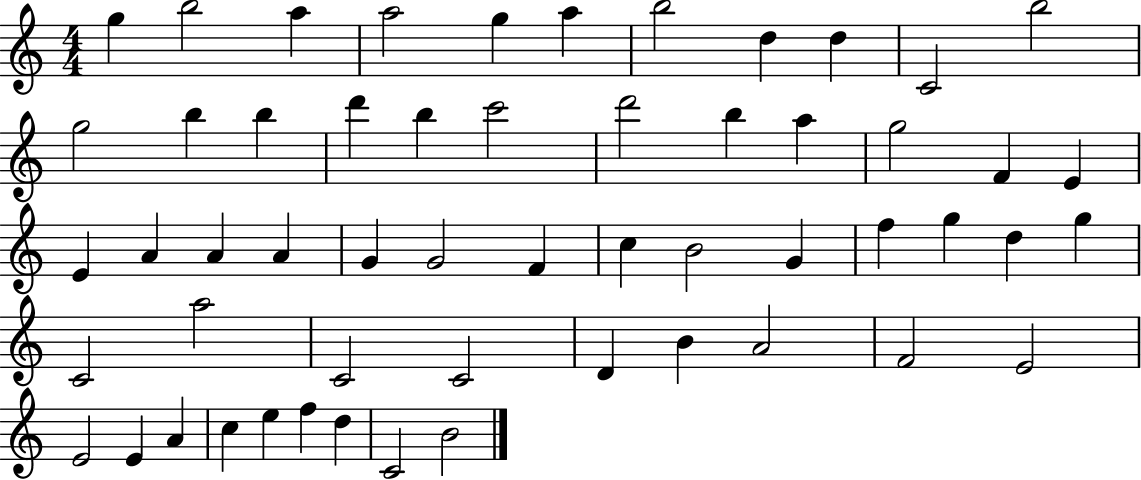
{
  \clef treble
  \numericTimeSignature
  \time 4/4
  \key c \major
  g''4 b''2 a''4 | a''2 g''4 a''4 | b''2 d''4 d''4 | c'2 b''2 | \break g''2 b''4 b''4 | d'''4 b''4 c'''2 | d'''2 b''4 a''4 | g''2 f'4 e'4 | \break e'4 a'4 a'4 a'4 | g'4 g'2 f'4 | c''4 b'2 g'4 | f''4 g''4 d''4 g''4 | \break c'2 a''2 | c'2 c'2 | d'4 b'4 a'2 | f'2 e'2 | \break e'2 e'4 a'4 | c''4 e''4 f''4 d''4 | c'2 b'2 | \bar "|."
}